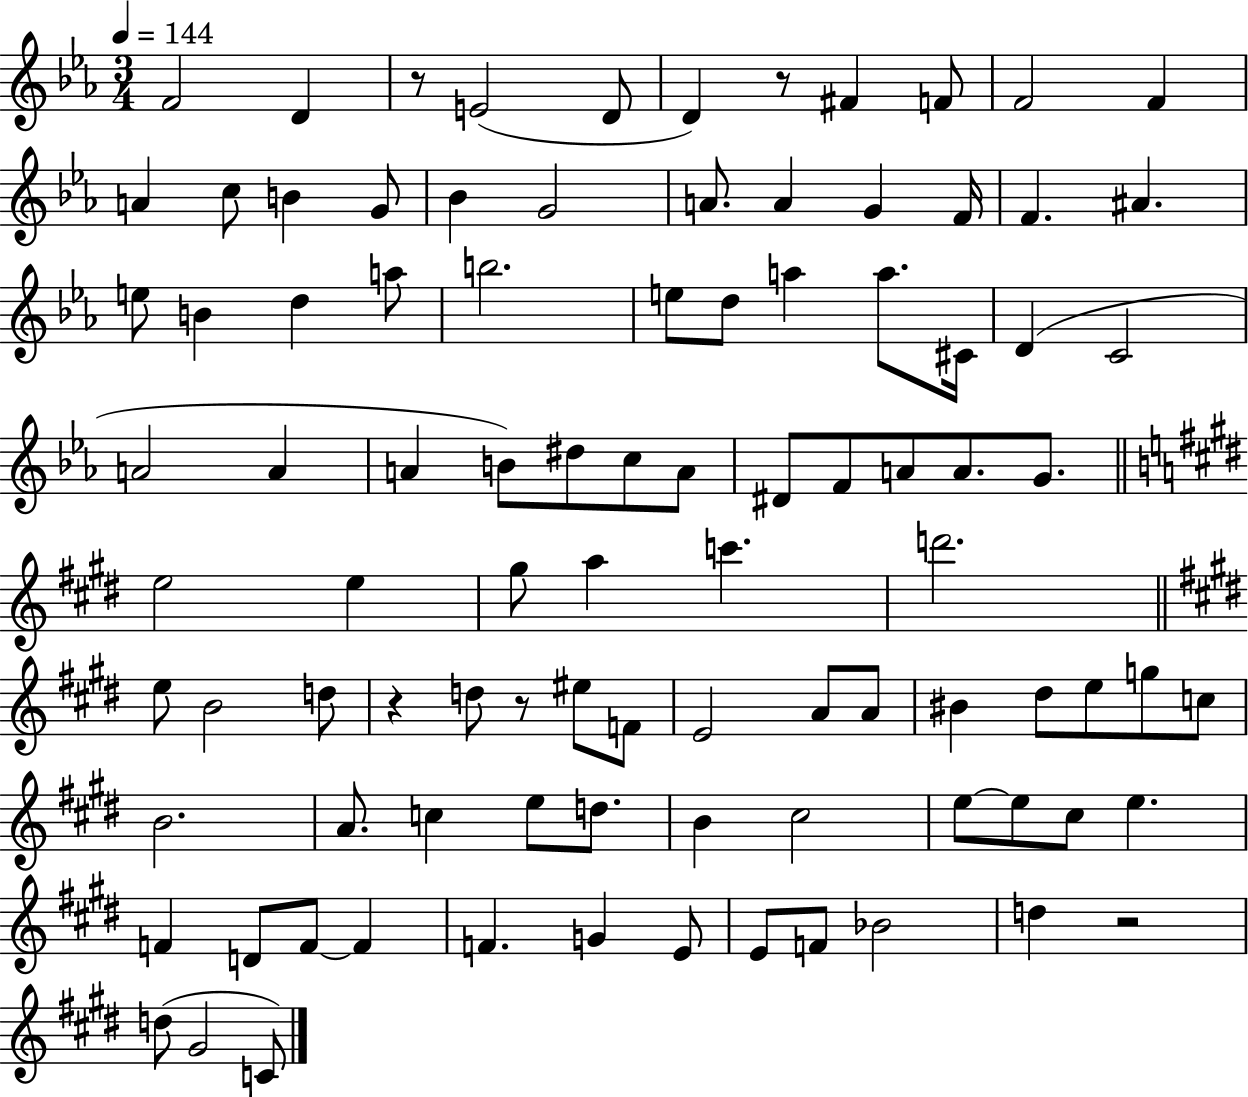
F4/h D4/q R/e E4/h D4/e D4/q R/e F#4/q F4/e F4/h F4/q A4/q C5/e B4/q G4/e Bb4/q G4/h A4/e. A4/q G4/q F4/s F4/q. A#4/q. E5/e B4/q D5/q A5/e B5/h. E5/e D5/e A5/q A5/e. C#4/s D4/q C4/h A4/h A4/q A4/q B4/e D#5/e C5/e A4/e D#4/e F4/e A4/e A4/e. G4/e. E5/h E5/q G#5/e A5/q C6/q. D6/h. E5/e B4/h D5/e R/q D5/e R/e E#5/e F4/e E4/h A4/e A4/e B#4/q D#5/e E5/e G5/e C5/e B4/h. A4/e. C5/q E5/e D5/e. B4/q C#5/h E5/e E5/e C#5/e E5/q. F4/q D4/e F4/e F4/q F4/q. G4/q E4/e E4/e F4/e Bb4/h D5/q R/h D5/e G#4/h C4/e